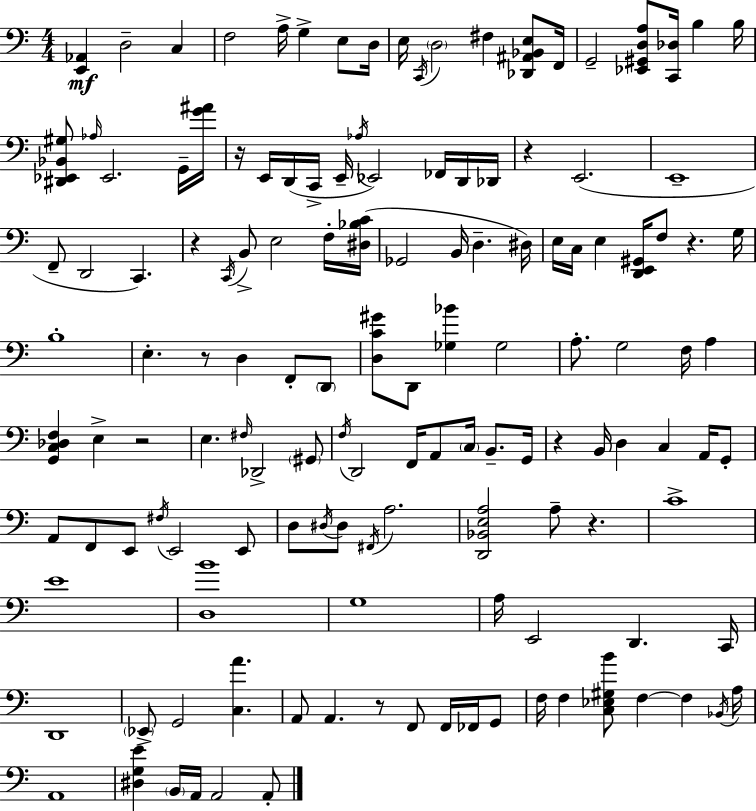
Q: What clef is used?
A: bass